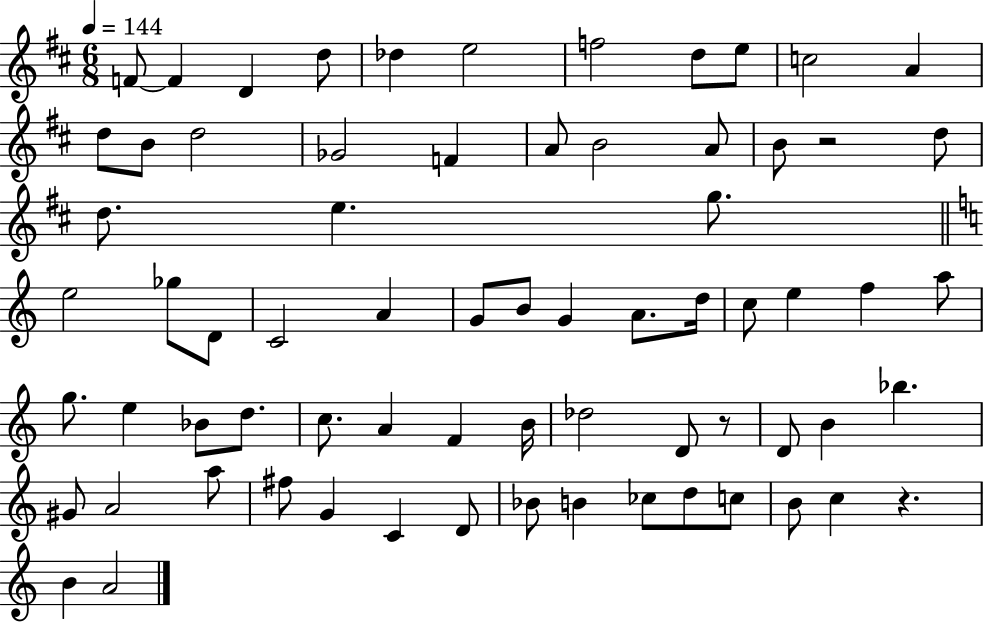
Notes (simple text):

F4/e F4/q D4/q D5/e Db5/q E5/h F5/h D5/e E5/e C5/h A4/q D5/e B4/e D5/h Gb4/h F4/q A4/e B4/h A4/e B4/e R/h D5/e D5/e. E5/q. G5/e. E5/h Gb5/e D4/e C4/h A4/q G4/e B4/e G4/q A4/e. D5/s C5/e E5/q F5/q A5/e G5/e. E5/q Bb4/e D5/e. C5/e. A4/q F4/q B4/s Db5/h D4/e R/e D4/e B4/q Bb5/q. G#4/e A4/h A5/e F#5/e G4/q C4/q D4/e Bb4/e B4/q Cb5/e D5/e C5/e B4/e C5/q R/q. B4/q A4/h